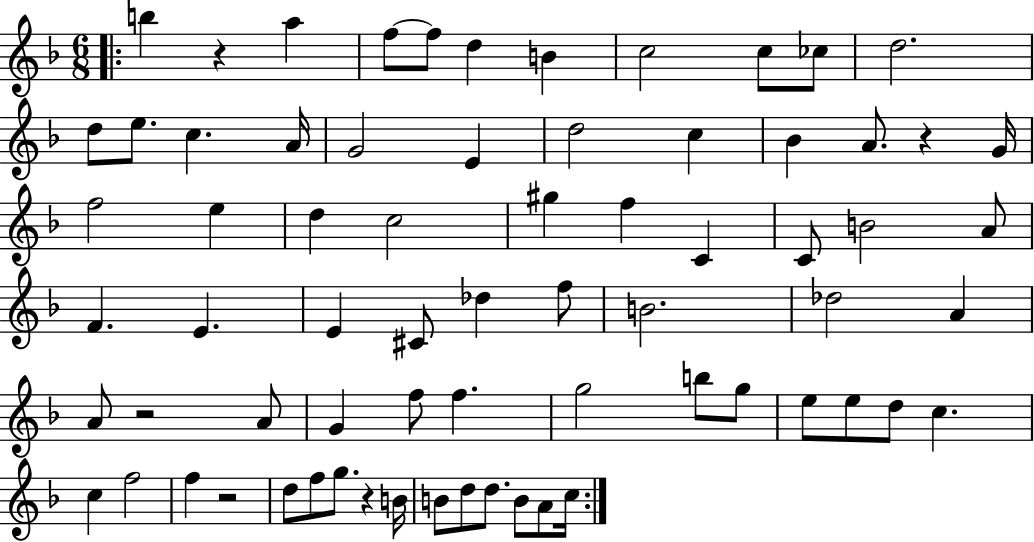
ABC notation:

X:1
T:
M:6/8
L:1/8
K:F
|: =b2 z2 a2 | f- f d2 =B2 | c4 c _c | d6 |
d e3/2 c3 A/2 | G4 E2 | d4 c2 | B2 A3/2 z2 G/2 |
f4 e2 | d2 c4 | ^g2 f2 C2 | C =B4 A |
F3 E3 | E2 ^C _d2 f | =B6 | _d4 A2 |
A z4 A | G2 f f3 | g4 =b g | e e d c3 |
c2 f4 | f2 z4 | d f g3/2 z2 =B/2 | =B d d3/2 =B A c/2 :|